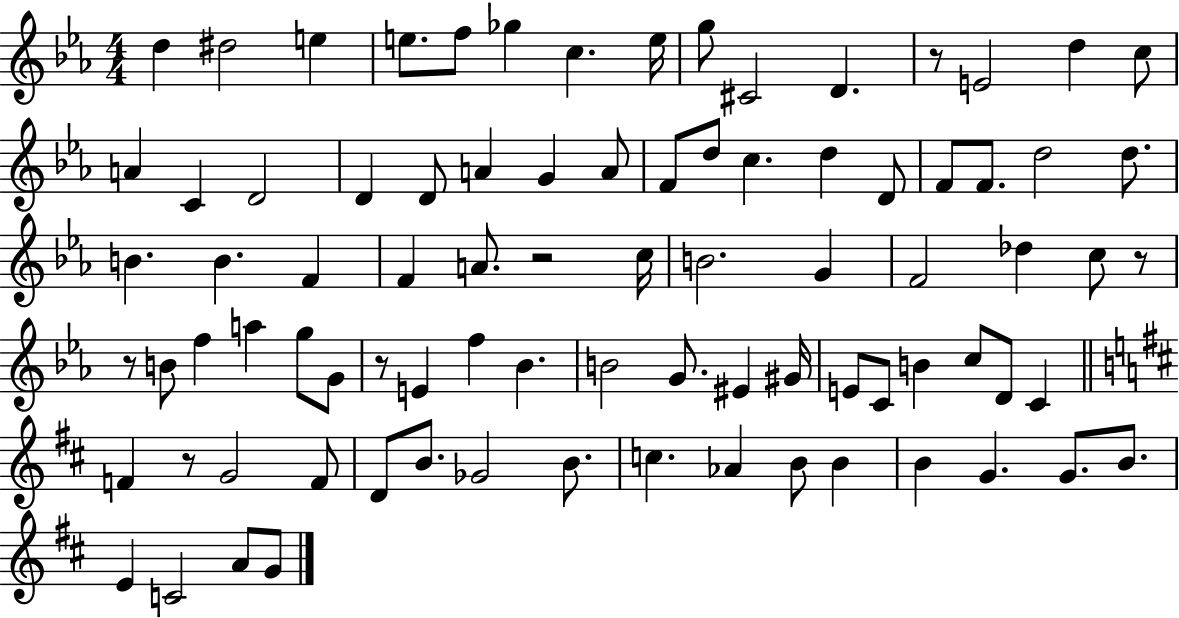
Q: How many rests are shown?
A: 6